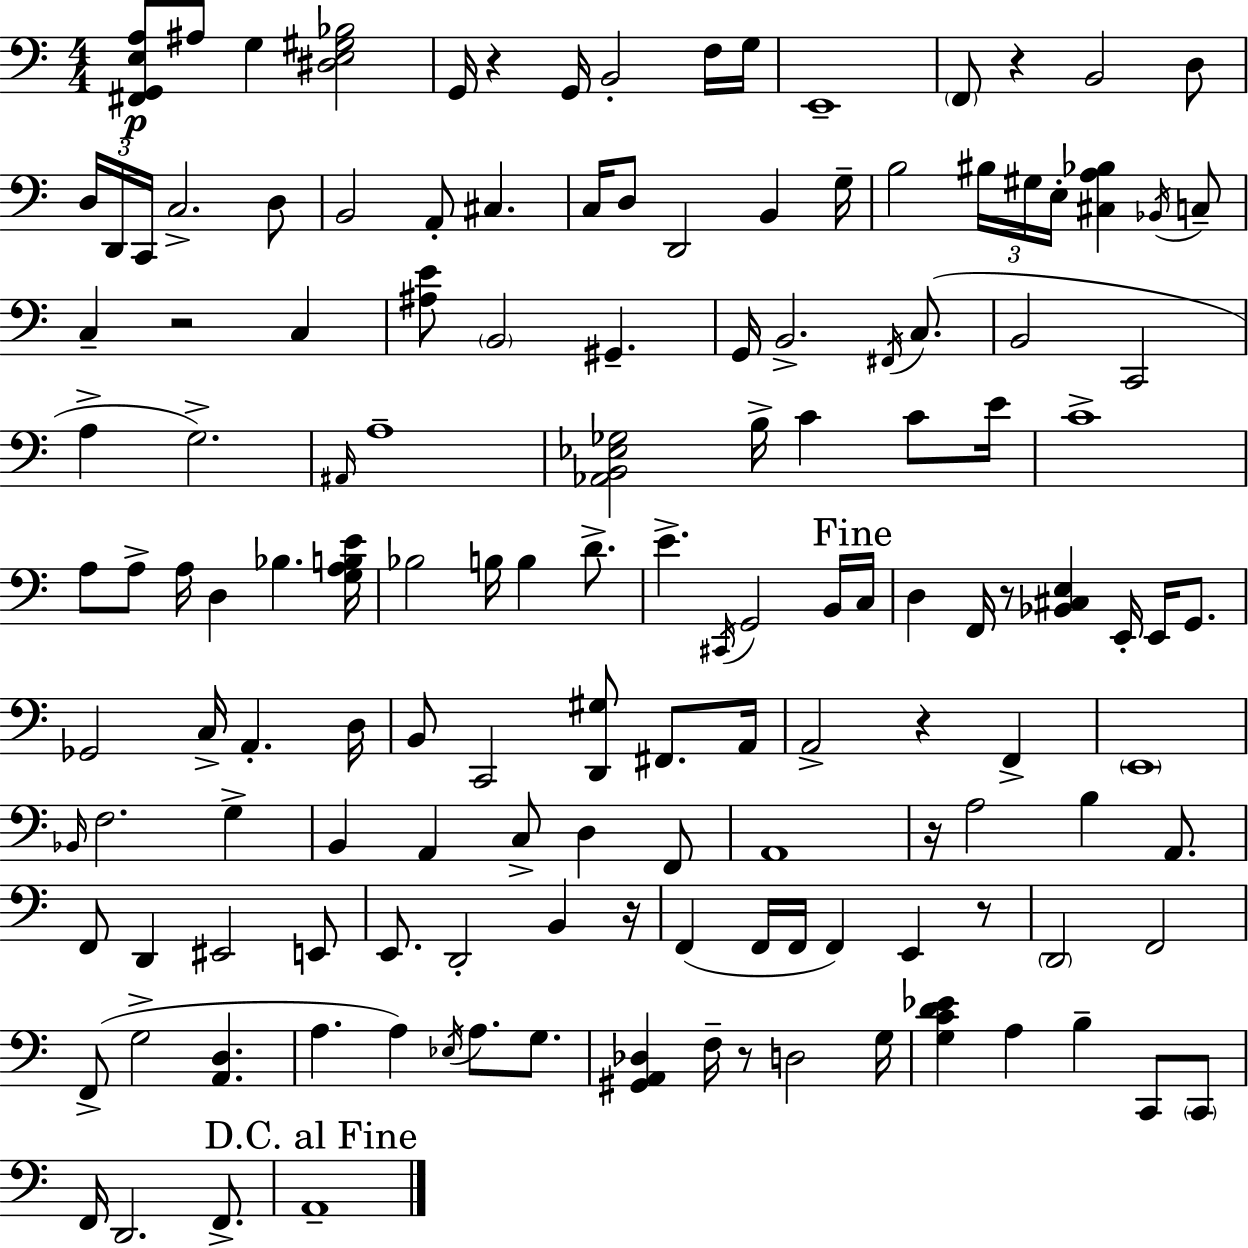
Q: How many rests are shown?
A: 9